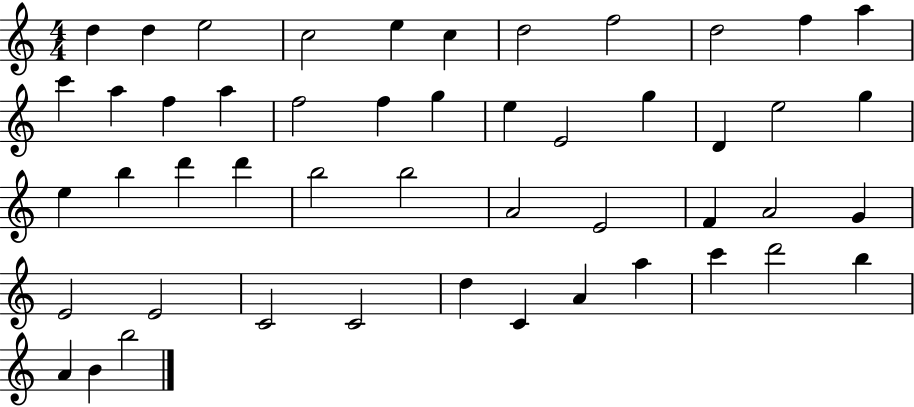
{
  \clef treble
  \numericTimeSignature
  \time 4/4
  \key c \major
  d''4 d''4 e''2 | c''2 e''4 c''4 | d''2 f''2 | d''2 f''4 a''4 | \break c'''4 a''4 f''4 a''4 | f''2 f''4 g''4 | e''4 e'2 g''4 | d'4 e''2 g''4 | \break e''4 b''4 d'''4 d'''4 | b''2 b''2 | a'2 e'2 | f'4 a'2 g'4 | \break e'2 e'2 | c'2 c'2 | d''4 c'4 a'4 a''4 | c'''4 d'''2 b''4 | \break a'4 b'4 b''2 | \bar "|."
}